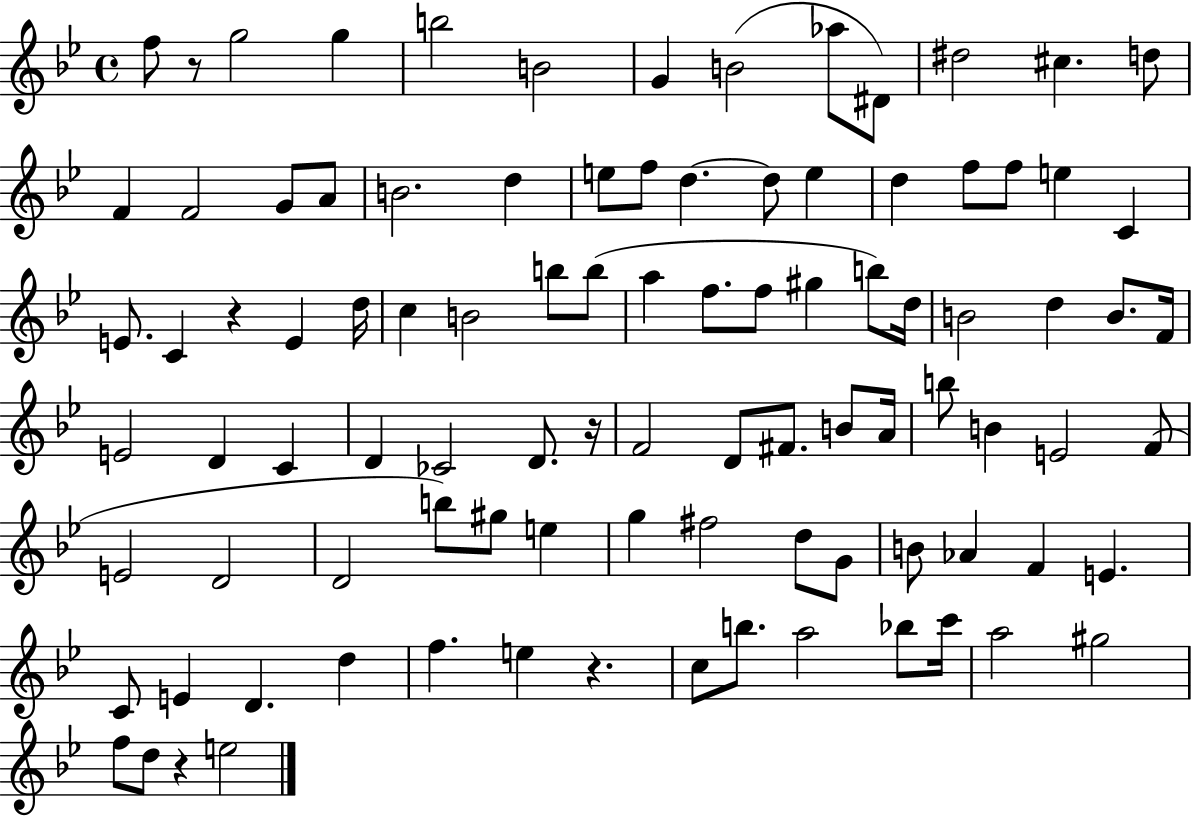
X:1
T:
M:C
L:1/8
K:Bb
f z g4 g2 | =b4 =B4 | G2 (=B4 _a ^D) | ^d4 ^c3 =d |
F2 F4 G A | =B6 d2 | =e f d3- d =e2 | d2 f f =e2 C2 |
=E3/2 C2 z2 =E2 d/2 | c2 =B4 =b (=b | a2 f3/2 f ^g2 =b) d/2 | =B4 d2 =B3/2 F/2 |
=E4 D2 C2 | D2 _C4 D3/2 z/2 | F4 D ^F3/2 =B A/2 | =b =B2 =E4 (F |
=E4 D4 | D4 =b) ^g =e2 | g2 ^f4 d G | =B _A2 F2 =E3 |
C =E2 D3 d2 | f3 =e2 z3 | c =b3/2 a4 _b c'/2 | a4 ^g4 |
f d z2 =e4 |]